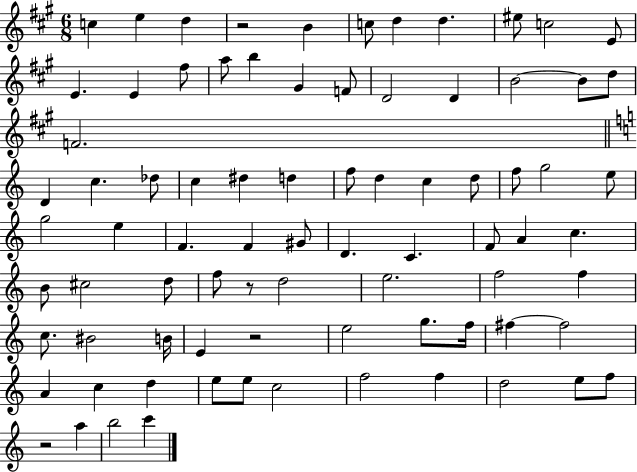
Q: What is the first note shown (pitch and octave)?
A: C5